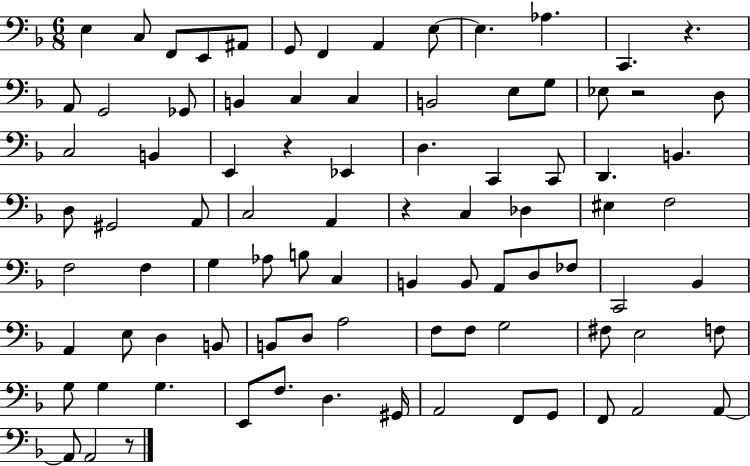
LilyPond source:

{
  \clef bass
  \numericTimeSignature
  \time 6/8
  \key f \major
  e4 c8 f,8 e,8 ais,8 | g,8 f,4 a,4 e8~ | e4. aes4. | c,4. r4. | \break a,8 g,2 ges,8 | b,4 c4 c4 | b,2 e8 g8 | ees8 r2 d8 | \break c2 b,4 | e,4 r4 ees,4 | d4. c,4 c,8 | d,4. b,4. | \break d8 gis,2 a,8 | c2 a,4 | r4 c4 des4 | eis4 f2 | \break f2 f4 | g4 aes8 b8 c4 | b,4 b,8 a,8 d8 fes8 | c,2 bes,4 | \break a,4 e8 d4 b,8 | b,8 d8 a2 | f8 f8 g2 | fis8 e2 f8 | \break g8 g4 g4. | e,8 f8. d4. gis,16 | a,2 f,8 g,8 | f,8 a,2 a,8~ | \break a,8 a,2 r8 | \bar "|."
}